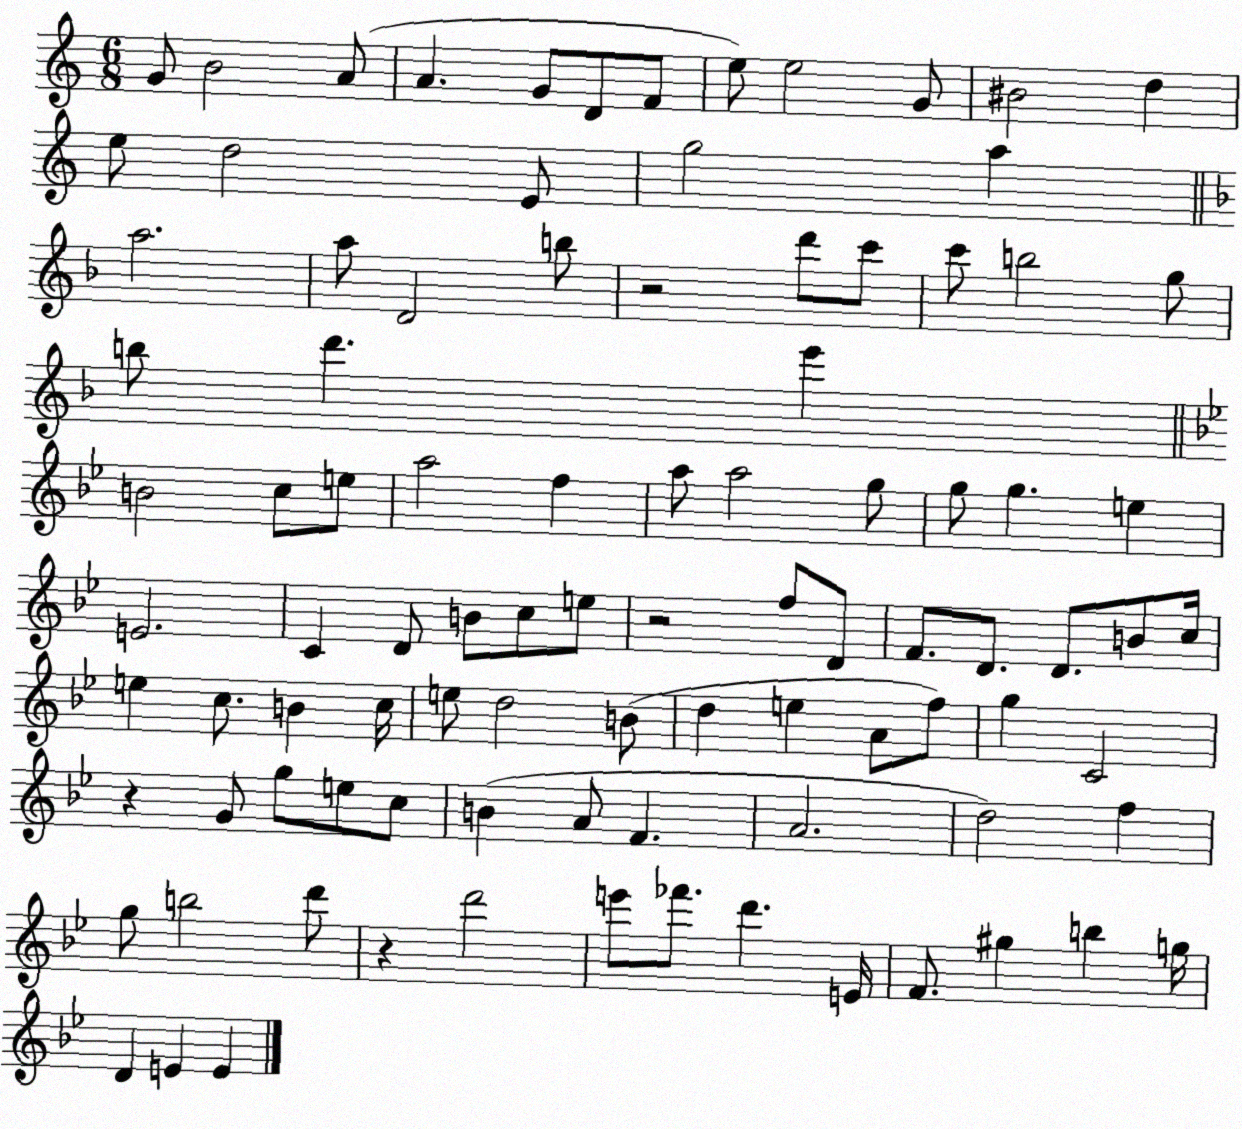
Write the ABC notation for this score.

X:1
T:
M:6/8
L:1/8
K:C
G B4 (A | A3 G D F | e) e4 G | ^B4 d2 |
e d4 E | g4 a2 ||
K:F
a6 | a D4 =b | z4 d' c' | c' =b4 g |
=b d'3 e'2 ||
K:Gm
=B4 c =e | a4 f2 | a a4 g | g g3 =e2 |
=E6 | C2 D =B c =e | z4 f D | F3/2 D3/2 D3/2 =B c/2 |
=e2 c3/2 =B2 c/2 | =e d4 (=B | d2 =e2 A f) | g2 C4 |
z2 G g =e c | (=B2 A F3 | A6 | d4) f2 |
g =b4 d' | z2 d'4 | =e' _f'3/2 d'3 =E/2 | F3/2 ^g2 =b2 =g/2 |
D2 =E2 =E2 |]